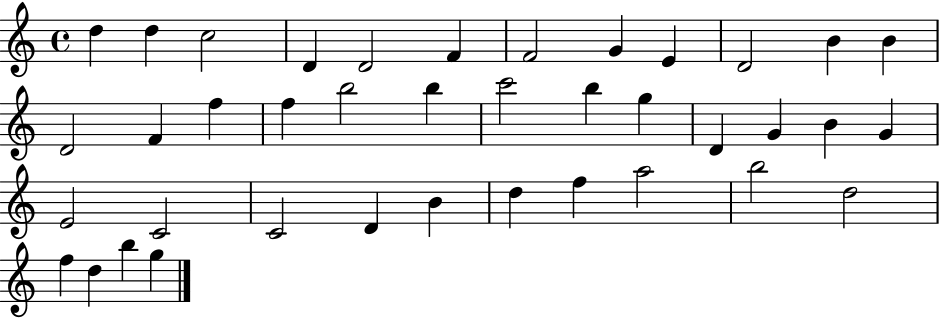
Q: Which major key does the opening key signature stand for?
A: C major